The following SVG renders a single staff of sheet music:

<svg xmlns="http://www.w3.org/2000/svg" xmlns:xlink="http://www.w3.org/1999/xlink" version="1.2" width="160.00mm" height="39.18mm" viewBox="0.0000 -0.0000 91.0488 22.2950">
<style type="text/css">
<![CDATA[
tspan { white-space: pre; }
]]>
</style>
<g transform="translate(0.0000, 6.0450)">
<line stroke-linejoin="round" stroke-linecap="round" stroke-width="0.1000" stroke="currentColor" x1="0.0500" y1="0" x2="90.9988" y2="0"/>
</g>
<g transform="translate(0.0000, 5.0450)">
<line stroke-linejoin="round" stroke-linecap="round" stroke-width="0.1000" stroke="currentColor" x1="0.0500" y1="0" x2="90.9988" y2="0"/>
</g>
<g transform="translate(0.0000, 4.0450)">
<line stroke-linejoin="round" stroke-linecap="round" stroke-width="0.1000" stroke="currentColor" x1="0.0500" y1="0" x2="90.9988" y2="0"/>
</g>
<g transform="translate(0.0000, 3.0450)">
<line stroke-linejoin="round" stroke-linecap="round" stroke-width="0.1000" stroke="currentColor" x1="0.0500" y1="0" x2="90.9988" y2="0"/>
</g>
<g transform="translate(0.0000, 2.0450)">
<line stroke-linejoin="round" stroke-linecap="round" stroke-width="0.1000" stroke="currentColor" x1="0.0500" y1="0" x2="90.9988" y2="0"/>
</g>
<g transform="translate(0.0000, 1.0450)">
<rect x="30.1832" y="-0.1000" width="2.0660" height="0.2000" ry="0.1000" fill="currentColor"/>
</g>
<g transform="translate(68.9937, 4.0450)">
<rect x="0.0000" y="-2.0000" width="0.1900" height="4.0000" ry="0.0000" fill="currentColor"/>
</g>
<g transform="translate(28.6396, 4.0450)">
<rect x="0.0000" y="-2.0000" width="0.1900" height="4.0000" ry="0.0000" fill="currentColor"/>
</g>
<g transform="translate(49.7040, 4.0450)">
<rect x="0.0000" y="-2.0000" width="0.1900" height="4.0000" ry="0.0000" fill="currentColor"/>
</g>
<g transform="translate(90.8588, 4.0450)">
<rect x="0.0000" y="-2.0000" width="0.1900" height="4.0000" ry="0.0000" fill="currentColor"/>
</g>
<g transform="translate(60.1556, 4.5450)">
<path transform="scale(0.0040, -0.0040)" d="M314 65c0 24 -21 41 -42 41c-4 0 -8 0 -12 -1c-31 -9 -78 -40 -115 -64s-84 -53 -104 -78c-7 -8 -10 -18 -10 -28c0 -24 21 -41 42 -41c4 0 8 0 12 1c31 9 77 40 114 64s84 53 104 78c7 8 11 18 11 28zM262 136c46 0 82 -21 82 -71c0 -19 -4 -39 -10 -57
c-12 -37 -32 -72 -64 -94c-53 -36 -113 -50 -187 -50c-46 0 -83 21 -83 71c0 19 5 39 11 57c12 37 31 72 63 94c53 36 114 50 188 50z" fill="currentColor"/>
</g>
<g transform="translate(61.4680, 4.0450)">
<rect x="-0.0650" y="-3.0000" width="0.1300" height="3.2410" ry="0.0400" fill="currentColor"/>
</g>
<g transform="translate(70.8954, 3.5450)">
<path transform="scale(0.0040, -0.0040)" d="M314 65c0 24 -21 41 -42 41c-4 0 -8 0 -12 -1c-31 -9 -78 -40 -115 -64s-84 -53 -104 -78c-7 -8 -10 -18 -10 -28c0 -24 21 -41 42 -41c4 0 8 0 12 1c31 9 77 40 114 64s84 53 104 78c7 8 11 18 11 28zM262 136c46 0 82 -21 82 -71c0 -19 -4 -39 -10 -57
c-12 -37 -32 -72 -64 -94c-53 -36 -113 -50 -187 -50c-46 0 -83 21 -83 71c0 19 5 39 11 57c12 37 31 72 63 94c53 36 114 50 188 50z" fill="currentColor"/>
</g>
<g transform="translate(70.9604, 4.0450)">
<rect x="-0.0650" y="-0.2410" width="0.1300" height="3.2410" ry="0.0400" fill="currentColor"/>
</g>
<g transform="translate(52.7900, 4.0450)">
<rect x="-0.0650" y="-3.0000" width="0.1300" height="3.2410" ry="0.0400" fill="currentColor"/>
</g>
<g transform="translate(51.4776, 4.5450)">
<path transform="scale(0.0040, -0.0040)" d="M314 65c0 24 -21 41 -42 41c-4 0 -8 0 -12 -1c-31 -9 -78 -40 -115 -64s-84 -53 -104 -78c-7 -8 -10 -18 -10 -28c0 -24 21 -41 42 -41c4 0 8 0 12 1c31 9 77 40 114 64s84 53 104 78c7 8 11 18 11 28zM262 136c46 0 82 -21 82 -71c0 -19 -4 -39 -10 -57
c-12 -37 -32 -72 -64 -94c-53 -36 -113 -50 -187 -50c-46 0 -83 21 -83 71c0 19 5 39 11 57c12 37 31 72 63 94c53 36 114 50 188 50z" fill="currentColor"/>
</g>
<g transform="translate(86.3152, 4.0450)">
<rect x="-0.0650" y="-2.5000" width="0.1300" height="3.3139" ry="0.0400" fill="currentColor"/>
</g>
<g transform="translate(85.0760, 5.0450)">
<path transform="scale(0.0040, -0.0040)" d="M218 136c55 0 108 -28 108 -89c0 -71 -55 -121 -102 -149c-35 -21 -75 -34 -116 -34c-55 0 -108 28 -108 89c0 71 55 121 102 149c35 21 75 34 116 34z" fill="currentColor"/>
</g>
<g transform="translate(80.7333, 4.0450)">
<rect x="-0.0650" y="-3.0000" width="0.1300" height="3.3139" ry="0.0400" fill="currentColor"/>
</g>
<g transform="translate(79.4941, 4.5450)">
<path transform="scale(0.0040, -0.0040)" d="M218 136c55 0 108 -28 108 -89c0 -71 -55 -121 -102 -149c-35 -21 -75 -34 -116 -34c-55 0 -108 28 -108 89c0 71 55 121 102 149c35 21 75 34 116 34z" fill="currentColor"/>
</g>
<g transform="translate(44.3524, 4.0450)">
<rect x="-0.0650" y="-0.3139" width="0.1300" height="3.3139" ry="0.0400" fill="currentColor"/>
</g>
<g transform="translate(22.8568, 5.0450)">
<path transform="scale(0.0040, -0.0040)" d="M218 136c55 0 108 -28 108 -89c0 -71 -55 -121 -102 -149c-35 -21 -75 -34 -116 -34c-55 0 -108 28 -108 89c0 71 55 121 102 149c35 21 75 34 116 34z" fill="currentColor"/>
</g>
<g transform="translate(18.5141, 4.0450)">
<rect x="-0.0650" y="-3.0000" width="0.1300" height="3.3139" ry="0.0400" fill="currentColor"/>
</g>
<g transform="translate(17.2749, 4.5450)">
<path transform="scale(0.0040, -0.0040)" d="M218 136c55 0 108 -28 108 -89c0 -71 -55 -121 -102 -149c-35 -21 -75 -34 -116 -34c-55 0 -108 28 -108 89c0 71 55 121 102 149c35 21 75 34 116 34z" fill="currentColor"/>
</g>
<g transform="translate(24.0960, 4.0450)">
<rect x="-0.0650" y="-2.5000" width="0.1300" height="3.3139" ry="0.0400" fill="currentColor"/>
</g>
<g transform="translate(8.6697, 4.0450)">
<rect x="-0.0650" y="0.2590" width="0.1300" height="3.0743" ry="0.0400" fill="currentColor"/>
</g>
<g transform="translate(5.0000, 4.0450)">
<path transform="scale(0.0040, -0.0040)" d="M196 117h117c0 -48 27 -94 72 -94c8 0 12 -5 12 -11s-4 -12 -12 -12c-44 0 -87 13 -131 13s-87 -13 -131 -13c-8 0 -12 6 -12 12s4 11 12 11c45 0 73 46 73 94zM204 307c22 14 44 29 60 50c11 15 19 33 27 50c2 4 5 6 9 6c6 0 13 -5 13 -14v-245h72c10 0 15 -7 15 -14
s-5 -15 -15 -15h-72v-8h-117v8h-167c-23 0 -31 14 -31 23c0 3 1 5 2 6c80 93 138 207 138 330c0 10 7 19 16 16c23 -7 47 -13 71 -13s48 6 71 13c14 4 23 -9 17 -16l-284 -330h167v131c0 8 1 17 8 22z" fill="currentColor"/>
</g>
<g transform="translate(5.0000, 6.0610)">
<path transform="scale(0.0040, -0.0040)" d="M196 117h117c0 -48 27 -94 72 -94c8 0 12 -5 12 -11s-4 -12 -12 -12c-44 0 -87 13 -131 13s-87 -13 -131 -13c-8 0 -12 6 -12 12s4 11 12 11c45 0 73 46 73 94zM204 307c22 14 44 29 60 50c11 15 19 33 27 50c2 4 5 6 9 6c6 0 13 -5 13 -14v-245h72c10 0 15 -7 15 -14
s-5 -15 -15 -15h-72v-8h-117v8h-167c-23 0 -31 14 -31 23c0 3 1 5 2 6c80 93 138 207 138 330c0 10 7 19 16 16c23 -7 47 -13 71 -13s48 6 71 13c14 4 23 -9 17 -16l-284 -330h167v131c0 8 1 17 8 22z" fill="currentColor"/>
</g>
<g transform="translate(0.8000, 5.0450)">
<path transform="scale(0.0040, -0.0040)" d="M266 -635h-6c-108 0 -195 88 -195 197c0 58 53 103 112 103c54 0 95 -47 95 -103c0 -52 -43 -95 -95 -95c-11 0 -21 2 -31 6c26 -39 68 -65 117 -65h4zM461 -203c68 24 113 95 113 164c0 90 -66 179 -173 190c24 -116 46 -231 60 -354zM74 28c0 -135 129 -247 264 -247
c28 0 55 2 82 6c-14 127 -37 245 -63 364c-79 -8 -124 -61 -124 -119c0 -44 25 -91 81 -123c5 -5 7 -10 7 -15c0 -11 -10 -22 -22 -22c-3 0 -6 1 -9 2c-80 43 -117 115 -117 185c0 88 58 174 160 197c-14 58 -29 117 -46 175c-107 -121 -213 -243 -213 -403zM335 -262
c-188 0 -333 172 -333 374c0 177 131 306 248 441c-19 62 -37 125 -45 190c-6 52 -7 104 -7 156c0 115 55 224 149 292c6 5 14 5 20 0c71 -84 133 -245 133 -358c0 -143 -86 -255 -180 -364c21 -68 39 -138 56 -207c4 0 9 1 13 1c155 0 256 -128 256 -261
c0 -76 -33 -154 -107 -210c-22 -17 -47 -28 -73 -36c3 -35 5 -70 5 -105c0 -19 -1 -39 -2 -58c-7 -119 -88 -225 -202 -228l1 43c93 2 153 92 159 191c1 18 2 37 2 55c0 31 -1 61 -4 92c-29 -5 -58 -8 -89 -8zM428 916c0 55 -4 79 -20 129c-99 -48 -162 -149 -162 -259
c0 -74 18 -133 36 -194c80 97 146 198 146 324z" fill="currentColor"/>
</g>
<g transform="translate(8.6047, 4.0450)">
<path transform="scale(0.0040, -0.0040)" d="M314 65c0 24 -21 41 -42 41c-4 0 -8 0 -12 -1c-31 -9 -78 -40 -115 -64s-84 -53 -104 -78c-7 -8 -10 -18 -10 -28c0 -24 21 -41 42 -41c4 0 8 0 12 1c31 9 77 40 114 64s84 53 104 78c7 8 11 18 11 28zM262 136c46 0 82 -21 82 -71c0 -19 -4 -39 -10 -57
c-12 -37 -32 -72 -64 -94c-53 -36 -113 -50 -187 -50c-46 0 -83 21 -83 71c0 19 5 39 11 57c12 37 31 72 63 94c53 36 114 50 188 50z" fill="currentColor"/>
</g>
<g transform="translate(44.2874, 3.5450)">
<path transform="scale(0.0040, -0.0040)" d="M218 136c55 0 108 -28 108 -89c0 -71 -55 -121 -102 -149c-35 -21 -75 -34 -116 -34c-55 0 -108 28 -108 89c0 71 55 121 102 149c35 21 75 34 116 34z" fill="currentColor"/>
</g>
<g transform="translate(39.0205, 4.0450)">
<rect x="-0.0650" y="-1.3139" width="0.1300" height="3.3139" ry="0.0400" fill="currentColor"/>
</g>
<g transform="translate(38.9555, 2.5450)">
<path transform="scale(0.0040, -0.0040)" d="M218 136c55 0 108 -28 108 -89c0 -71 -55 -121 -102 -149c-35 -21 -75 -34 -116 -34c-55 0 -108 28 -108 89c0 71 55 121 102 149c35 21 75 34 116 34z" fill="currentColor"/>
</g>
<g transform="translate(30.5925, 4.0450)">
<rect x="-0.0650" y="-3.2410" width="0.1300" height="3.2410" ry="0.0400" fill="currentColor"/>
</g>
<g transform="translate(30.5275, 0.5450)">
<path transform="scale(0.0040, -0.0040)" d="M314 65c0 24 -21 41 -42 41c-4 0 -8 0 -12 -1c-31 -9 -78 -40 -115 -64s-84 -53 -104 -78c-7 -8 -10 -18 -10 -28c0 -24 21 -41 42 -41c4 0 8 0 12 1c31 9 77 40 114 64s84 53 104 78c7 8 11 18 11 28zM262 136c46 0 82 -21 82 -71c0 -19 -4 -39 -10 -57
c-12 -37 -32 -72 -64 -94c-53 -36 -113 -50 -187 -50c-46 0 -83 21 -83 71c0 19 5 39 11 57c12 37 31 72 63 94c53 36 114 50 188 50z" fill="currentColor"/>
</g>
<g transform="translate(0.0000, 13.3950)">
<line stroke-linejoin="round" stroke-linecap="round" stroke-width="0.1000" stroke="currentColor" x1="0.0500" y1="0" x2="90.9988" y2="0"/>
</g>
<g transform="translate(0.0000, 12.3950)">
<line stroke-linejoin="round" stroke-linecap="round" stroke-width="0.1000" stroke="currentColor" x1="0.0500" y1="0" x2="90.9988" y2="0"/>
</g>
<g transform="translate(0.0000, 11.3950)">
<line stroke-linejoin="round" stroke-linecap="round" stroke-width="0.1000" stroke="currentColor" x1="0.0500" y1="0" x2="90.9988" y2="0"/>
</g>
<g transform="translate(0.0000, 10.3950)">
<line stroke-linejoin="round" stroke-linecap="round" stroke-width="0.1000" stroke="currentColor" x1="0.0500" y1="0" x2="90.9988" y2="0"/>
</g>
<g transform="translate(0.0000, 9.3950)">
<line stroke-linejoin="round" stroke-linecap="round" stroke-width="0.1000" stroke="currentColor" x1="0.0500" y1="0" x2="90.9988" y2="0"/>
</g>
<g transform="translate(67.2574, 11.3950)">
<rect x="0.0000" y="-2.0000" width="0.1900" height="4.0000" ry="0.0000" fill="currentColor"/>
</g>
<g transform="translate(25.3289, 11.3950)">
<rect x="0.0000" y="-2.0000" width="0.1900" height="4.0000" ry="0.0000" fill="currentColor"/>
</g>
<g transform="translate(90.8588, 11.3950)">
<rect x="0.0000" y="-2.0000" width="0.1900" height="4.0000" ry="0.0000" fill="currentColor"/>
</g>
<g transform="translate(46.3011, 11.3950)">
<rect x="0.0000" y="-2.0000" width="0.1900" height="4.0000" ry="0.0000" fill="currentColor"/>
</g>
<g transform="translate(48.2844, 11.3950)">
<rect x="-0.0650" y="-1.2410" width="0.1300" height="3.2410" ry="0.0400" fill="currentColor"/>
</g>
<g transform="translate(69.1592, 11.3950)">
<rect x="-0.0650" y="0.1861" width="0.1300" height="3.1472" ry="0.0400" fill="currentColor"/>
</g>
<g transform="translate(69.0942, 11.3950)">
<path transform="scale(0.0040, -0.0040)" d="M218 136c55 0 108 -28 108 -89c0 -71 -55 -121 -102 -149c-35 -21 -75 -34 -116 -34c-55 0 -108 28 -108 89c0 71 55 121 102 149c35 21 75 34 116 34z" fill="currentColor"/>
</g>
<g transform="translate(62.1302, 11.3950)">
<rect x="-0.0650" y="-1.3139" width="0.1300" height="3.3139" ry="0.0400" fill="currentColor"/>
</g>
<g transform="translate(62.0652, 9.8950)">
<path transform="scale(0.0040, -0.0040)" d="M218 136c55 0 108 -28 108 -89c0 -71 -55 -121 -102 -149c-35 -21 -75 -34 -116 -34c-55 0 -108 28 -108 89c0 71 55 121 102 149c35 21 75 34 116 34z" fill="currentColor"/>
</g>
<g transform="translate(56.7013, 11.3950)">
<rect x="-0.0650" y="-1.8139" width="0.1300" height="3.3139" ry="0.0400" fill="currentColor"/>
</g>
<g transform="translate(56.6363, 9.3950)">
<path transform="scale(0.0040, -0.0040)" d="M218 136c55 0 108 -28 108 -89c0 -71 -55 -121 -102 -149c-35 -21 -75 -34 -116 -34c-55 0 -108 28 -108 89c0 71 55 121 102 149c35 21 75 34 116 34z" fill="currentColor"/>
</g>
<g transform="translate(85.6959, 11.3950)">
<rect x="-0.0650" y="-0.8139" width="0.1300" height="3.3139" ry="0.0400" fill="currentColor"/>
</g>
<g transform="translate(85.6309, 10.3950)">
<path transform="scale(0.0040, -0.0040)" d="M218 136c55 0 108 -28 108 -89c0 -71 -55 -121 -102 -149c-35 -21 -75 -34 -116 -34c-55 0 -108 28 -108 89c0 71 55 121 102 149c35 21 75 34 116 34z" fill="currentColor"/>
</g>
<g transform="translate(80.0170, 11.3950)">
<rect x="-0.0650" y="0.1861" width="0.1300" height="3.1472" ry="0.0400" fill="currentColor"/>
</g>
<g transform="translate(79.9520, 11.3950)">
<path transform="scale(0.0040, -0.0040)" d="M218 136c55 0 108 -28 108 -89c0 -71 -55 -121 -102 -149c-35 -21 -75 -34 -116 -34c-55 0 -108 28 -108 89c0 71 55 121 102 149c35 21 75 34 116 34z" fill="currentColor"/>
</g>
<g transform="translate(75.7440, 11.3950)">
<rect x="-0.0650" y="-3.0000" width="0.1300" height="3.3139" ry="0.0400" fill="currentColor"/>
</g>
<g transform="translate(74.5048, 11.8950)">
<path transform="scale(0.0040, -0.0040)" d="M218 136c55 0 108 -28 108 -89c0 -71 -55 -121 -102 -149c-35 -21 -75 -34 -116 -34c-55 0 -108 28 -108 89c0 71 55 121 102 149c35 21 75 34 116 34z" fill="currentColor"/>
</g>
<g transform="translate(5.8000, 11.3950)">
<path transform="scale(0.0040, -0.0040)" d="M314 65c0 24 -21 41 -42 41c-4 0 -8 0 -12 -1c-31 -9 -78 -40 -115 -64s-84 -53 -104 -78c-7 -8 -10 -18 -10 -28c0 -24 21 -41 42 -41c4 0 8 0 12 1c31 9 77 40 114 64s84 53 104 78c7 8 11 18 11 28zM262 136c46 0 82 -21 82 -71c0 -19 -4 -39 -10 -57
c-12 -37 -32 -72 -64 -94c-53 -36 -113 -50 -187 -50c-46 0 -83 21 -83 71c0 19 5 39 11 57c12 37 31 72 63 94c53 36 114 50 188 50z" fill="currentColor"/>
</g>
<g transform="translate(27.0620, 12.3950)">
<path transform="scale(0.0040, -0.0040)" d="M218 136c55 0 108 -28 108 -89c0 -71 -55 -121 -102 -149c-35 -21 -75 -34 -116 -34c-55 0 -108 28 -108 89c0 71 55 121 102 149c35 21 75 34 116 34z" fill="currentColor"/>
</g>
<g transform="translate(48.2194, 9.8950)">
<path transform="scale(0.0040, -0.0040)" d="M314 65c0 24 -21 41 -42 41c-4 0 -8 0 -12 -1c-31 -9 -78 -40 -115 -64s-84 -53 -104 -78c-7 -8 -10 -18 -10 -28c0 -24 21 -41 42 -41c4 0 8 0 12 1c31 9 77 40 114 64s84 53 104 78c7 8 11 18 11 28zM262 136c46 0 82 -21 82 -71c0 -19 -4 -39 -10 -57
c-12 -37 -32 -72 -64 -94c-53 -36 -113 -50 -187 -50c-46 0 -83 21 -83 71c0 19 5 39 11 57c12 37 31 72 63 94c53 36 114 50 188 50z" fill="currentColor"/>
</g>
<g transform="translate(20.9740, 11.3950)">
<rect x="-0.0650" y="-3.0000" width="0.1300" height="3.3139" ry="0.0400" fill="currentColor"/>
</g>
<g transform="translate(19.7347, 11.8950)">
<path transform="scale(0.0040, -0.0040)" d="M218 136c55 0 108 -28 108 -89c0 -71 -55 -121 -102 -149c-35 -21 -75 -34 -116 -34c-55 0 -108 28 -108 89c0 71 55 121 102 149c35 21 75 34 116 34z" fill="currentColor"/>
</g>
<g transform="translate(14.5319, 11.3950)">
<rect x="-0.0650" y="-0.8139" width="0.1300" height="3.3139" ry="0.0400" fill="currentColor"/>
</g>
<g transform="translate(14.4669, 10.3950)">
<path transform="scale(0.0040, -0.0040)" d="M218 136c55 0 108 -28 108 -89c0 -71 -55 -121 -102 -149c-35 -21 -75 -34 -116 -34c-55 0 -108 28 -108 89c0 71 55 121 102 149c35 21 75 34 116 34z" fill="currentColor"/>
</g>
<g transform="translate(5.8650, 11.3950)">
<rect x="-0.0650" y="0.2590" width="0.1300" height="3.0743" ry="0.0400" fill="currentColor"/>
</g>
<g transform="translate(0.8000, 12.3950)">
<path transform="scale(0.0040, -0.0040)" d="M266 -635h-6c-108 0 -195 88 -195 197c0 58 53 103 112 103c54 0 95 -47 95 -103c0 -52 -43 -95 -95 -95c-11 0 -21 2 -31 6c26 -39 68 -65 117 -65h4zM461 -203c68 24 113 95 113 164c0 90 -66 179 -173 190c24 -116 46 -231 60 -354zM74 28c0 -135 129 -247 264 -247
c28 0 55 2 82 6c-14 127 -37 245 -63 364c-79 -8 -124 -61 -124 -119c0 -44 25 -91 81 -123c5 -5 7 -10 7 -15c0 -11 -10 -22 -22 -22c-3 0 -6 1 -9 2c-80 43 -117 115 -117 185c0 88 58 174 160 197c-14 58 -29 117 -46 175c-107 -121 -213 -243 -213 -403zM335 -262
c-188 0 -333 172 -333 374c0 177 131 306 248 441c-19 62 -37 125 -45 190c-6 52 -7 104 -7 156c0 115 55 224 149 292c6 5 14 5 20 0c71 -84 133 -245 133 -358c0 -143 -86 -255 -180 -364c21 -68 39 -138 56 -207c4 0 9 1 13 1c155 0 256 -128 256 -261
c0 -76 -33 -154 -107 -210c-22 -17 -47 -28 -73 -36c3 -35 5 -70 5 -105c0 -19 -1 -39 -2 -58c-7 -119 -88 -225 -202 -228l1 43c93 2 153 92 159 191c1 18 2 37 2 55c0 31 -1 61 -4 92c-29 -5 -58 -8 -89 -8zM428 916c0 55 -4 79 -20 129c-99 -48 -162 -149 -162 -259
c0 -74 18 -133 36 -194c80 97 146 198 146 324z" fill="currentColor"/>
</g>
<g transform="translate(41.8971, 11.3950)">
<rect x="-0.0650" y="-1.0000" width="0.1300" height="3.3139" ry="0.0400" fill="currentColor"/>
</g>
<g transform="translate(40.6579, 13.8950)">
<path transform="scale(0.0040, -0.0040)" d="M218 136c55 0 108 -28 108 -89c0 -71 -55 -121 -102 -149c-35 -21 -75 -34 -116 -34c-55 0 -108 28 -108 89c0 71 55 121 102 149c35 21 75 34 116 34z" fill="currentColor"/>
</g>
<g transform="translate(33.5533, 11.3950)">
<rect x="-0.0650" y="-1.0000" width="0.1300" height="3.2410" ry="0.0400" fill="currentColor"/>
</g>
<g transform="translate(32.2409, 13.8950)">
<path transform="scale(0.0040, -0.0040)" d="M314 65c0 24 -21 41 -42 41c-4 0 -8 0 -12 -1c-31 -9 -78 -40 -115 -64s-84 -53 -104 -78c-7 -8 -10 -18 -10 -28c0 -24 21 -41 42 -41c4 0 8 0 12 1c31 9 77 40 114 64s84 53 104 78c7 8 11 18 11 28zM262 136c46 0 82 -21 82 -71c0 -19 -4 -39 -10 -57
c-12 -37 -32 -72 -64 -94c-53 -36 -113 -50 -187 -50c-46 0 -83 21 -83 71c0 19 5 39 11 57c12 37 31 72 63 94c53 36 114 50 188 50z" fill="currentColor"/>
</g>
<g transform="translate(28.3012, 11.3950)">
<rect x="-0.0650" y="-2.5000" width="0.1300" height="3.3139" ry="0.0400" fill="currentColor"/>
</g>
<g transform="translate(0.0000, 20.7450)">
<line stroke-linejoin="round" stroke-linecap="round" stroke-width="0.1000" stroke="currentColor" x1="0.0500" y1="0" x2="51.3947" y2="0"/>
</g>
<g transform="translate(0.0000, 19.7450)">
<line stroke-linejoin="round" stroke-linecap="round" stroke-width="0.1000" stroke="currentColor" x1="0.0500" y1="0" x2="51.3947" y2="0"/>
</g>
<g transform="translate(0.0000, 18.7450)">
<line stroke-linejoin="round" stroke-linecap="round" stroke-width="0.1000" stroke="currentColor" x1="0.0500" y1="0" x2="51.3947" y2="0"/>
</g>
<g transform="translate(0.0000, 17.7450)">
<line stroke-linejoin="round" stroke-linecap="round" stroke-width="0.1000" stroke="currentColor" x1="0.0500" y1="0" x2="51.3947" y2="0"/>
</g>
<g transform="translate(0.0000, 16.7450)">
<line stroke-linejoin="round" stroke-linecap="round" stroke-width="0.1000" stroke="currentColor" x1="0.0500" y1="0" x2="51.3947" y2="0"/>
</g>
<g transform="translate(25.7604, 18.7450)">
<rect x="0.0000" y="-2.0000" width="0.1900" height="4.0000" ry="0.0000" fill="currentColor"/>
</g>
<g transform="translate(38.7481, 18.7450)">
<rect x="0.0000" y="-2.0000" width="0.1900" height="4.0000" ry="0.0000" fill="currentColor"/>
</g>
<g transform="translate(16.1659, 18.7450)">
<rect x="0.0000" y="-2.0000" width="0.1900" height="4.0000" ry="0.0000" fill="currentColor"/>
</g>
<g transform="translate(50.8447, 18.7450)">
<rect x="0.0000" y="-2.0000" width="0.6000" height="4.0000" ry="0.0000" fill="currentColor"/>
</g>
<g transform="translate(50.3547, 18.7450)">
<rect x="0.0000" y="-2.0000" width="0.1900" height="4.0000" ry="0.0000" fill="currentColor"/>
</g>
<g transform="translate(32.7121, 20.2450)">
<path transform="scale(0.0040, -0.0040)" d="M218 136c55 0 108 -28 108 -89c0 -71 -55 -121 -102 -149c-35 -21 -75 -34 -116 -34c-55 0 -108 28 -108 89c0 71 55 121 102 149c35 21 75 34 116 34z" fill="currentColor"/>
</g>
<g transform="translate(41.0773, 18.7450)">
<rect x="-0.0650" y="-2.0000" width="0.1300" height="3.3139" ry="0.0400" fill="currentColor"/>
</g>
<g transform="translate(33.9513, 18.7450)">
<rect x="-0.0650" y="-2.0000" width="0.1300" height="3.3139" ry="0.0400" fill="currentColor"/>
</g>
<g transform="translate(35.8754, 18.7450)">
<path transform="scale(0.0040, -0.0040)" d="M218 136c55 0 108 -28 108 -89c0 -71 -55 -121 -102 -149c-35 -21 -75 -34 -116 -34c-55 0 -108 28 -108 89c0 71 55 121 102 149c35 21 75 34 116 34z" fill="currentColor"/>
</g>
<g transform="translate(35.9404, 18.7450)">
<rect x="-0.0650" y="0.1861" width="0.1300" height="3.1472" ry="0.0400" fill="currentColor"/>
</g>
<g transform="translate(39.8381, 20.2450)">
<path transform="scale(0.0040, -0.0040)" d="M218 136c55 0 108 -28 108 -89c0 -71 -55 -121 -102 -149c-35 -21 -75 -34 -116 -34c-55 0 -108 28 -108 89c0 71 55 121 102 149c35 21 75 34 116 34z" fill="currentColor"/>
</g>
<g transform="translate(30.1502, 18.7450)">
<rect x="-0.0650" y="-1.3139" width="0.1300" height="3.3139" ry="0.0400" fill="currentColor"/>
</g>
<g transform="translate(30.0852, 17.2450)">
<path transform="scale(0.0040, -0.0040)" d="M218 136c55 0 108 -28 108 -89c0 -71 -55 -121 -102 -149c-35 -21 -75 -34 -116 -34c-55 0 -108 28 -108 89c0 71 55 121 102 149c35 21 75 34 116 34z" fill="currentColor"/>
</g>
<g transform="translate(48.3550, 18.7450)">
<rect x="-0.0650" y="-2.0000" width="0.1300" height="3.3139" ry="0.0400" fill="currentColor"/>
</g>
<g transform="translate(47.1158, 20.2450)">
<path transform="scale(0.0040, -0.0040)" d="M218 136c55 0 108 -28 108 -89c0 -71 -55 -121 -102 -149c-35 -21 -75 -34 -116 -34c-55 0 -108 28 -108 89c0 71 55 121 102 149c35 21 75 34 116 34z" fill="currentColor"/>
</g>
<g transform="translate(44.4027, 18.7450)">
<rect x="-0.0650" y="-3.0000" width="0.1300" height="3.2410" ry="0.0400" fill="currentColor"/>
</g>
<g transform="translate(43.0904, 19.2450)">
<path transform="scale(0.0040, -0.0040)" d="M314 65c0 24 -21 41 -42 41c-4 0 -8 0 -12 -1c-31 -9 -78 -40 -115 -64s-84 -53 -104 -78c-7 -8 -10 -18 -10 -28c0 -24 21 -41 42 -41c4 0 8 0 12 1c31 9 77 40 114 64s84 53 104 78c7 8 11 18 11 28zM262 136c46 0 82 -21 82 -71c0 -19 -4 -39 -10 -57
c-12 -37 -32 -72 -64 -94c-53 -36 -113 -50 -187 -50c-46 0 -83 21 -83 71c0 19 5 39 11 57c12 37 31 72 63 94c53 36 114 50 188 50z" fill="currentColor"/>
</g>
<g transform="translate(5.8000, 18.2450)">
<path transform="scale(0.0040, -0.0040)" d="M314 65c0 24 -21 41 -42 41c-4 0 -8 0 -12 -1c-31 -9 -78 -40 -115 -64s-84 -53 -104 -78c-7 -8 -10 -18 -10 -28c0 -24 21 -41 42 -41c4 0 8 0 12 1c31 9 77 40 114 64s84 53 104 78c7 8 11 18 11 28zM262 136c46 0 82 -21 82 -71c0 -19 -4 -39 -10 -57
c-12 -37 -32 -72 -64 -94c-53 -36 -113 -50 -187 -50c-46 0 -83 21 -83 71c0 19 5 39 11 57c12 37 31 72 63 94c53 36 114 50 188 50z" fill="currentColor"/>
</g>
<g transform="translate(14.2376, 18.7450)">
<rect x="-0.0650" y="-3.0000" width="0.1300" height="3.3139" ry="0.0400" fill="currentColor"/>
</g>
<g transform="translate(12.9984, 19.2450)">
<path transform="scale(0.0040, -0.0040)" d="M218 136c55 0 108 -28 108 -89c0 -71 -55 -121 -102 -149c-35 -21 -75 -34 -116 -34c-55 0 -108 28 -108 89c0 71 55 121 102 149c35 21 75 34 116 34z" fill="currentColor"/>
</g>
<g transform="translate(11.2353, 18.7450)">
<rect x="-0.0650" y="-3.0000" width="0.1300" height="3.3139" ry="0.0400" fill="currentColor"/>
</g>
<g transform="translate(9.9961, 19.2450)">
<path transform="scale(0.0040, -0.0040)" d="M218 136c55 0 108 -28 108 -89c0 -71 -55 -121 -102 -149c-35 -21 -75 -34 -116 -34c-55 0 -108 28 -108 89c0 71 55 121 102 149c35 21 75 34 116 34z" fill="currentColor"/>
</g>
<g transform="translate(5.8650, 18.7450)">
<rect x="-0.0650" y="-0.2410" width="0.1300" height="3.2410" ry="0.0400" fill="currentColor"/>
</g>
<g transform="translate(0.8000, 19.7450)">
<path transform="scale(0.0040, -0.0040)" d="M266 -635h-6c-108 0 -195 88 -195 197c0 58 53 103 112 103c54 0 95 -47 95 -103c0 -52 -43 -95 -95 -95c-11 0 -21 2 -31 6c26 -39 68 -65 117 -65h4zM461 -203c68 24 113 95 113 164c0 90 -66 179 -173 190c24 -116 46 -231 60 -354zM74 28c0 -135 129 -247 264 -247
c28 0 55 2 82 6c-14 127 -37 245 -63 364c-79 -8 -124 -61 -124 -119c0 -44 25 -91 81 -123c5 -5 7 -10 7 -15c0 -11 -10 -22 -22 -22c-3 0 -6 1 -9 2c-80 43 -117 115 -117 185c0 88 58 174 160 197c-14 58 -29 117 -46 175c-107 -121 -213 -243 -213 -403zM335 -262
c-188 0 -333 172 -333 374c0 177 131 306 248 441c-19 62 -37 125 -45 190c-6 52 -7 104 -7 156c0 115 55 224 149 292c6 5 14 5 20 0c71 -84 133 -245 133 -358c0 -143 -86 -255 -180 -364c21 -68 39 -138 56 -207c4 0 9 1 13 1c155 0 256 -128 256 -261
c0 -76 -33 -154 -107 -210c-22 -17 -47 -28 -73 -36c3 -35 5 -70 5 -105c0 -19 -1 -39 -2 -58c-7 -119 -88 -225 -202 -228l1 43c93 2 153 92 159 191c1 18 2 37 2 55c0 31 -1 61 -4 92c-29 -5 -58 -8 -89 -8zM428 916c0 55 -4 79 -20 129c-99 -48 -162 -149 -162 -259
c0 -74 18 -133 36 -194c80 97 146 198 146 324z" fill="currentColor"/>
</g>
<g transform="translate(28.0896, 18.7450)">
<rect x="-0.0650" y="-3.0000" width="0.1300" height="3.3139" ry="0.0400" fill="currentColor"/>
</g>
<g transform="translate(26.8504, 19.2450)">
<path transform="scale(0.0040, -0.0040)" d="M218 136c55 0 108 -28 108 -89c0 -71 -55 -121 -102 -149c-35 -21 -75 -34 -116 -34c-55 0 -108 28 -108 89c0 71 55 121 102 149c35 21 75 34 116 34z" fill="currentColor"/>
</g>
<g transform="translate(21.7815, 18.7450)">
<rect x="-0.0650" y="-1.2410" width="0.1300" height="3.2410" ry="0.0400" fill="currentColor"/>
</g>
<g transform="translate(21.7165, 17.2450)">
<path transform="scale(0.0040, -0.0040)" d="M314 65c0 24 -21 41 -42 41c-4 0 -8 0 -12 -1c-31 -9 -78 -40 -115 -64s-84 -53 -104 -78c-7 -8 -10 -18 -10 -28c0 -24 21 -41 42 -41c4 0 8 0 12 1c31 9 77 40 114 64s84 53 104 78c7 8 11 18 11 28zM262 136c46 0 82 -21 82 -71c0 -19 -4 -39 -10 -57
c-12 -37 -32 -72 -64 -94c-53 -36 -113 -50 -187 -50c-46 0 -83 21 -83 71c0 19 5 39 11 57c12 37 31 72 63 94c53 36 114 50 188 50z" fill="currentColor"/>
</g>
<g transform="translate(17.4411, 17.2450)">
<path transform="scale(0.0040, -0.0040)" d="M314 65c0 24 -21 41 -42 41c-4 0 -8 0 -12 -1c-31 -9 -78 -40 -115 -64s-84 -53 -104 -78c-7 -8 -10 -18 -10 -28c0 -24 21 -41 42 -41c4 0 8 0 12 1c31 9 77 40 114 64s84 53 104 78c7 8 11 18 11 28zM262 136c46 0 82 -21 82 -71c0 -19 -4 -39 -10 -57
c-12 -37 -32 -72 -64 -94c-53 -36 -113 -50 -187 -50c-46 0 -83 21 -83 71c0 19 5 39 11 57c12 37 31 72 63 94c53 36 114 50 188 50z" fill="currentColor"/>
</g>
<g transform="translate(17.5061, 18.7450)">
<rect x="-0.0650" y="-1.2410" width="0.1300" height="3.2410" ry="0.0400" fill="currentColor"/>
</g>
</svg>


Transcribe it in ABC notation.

X:1
T:
M:4/4
L:1/8
K:C
B4 A2 G2 | b4 e2 c2 | A4 A4 | c4 A2 G2 |
B4 d2 A2 | G2 D4 D2 | e4 f2 e2 | B2 A2 B2 d2 |
c4 A2 A2 | e4 e4 | A2 e2 F2 B2 | F2 A4 F2 |]